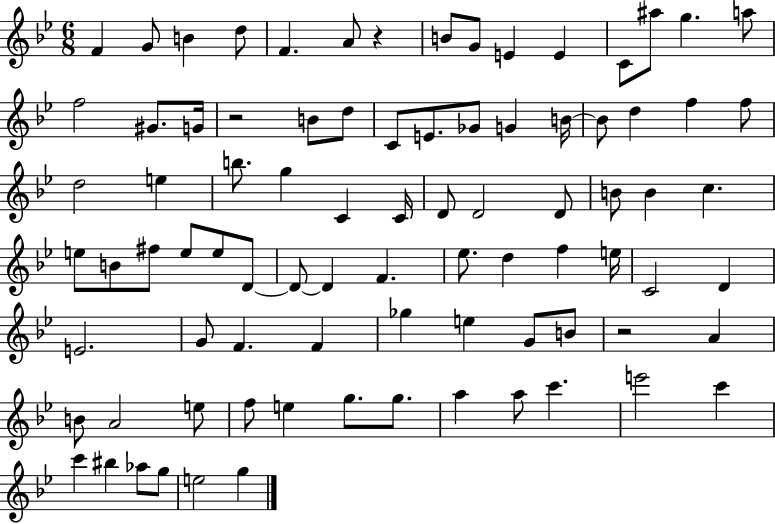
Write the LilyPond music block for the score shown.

{
  \clef treble
  \numericTimeSignature
  \time 6/8
  \key bes \major
  f'4 g'8 b'4 d''8 | f'4. a'8 r4 | b'8 g'8 e'4 e'4 | c'8 ais''8 g''4. a''8 | \break f''2 gis'8. g'16 | r2 b'8 d''8 | c'8 e'8. ges'8 g'4 b'16~ | b'8 d''4 f''4 f''8 | \break d''2 e''4 | b''8. g''4 c'4 c'16 | d'8 d'2 d'8 | b'8 b'4 c''4. | \break e''8 b'8 fis''8 e''8 e''8 d'8~ | d'8~ d'4 f'4. | ees''8. d''4 f''4 e''16 | c'2 d'4 | \break e'2. | g'8 f'4. f'4 | ges''4 e''4 g'8 b'8 | r2 a'4 | \break b'8 a'2 e''8 | f''8 e''4 g''8. g''8. | a''4 a''8 c'''4. | e'''2 c'''4 | \break c'''4 bis''4 aes''8 g''8 | e''2 g''4 | \bar "|."
}